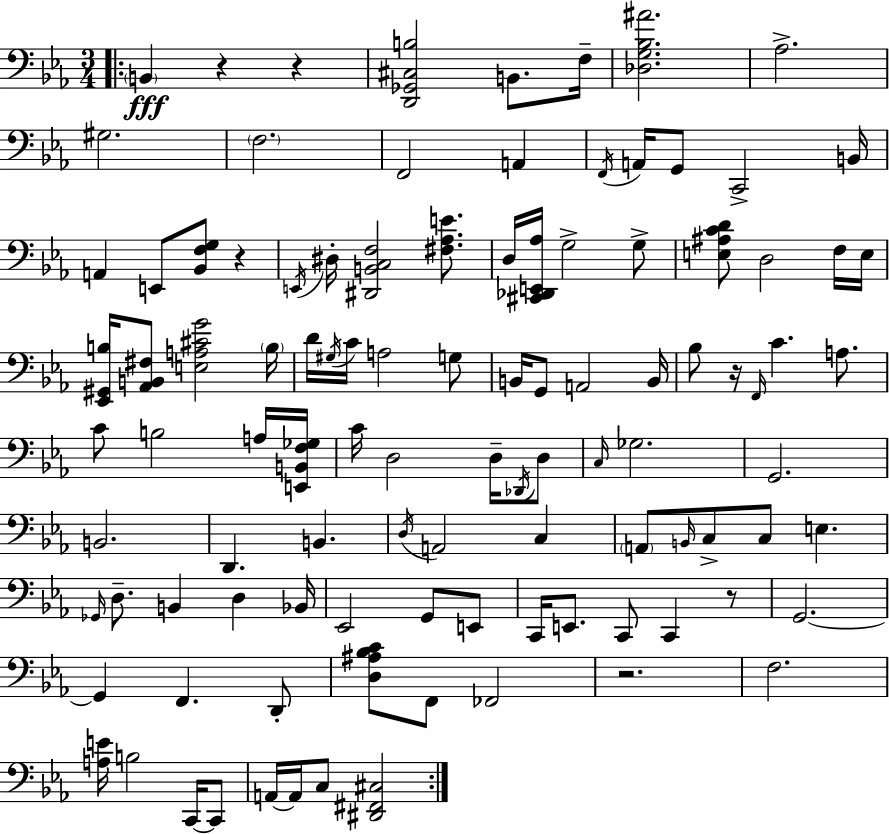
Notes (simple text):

B2/q R/q R/q [D2,Gb2,C#3,B3]/h B2/e. F3/s [Db3,G3,Bb3,A#4]/h. Ab3/h. G#3/h. F3/h. F2/h A2/q {F2/s} A2/s G2/e C2/h B2/s A2/q E2/e [Bb2,F3,G3]/e R/q {E2/s} D#3/s [D#2,B2,C3,F3]/h [F#3,Ab3,E4]/e. D3/s [C#2,Db2,E2,Ab3]/s G3/h G3/e [E3,A#3,C4,D4]/e D3/h F3/s E3/s [Eb2,G#2,B3]/s [Ab2,B2,F#3]/e [E3,A3,C#4,G4]/h B3/s D4/s {G#3/s} C4/s A3/h G3/e B2/s G2/e A2/h B2/s Bb3/e R/s {F2/s} C4/q. A3/e. C4/e B3/h A3/s [E2,B2,F3,Gb3]/s C4/s D3/h D3/s {Db2/s} D3/e {C3/s} Gb3/h. G2/h. B2/h. D2/q. B2/q. {D3/s} A2/h C3/q A2/e {B2/s} C3/e C3/e E3/q. {Gb2/s} D3/e. B2/q D3/q Bb2/s Eb2/h G2/e E2/e C2/s E2/e. C2/e C2/q R/e G2/h. G2/q F2/q. D2/e [D3,A#3,Bb3,C4]/e F2/e Fb2/h R/h. F3/h. [A3,E4]/s B3/h C2/s C2/e A2/s A2/s C3/e [D#2,F#2,C#3]/h